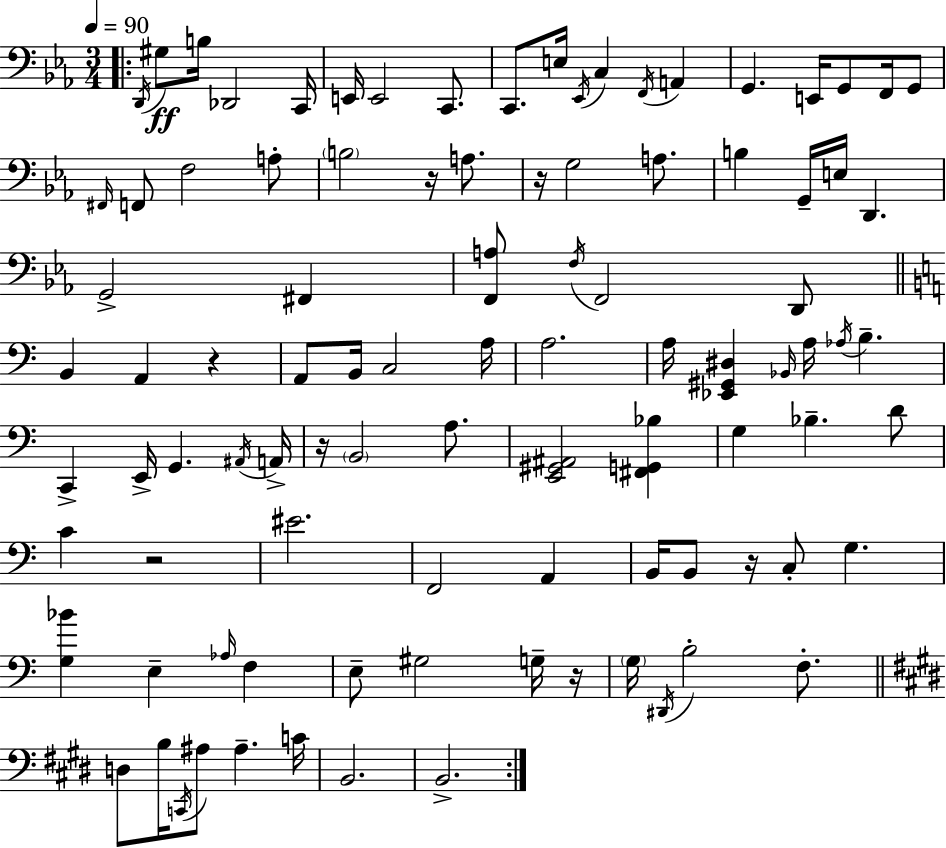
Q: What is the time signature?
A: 3/4